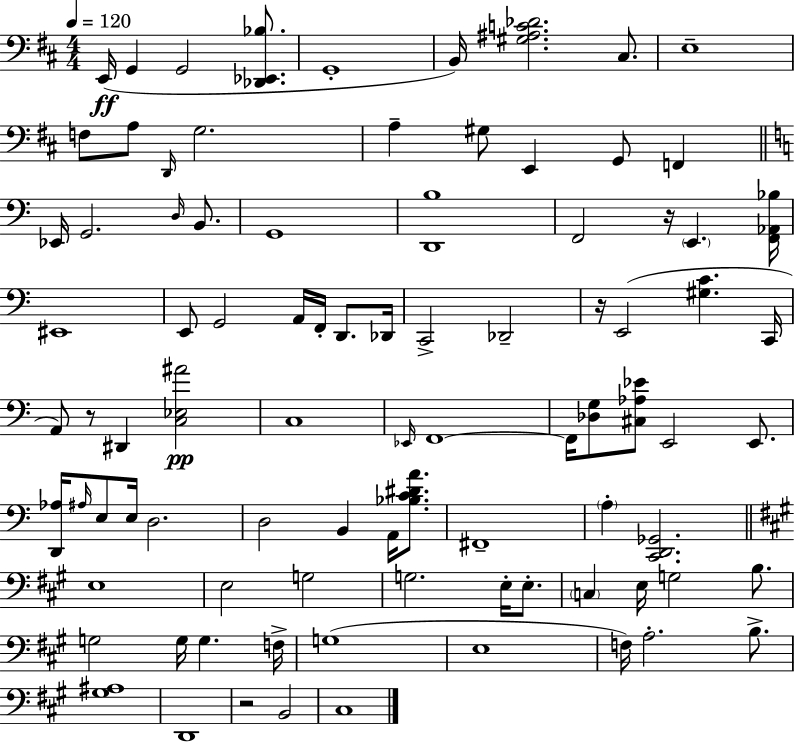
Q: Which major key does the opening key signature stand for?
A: D major